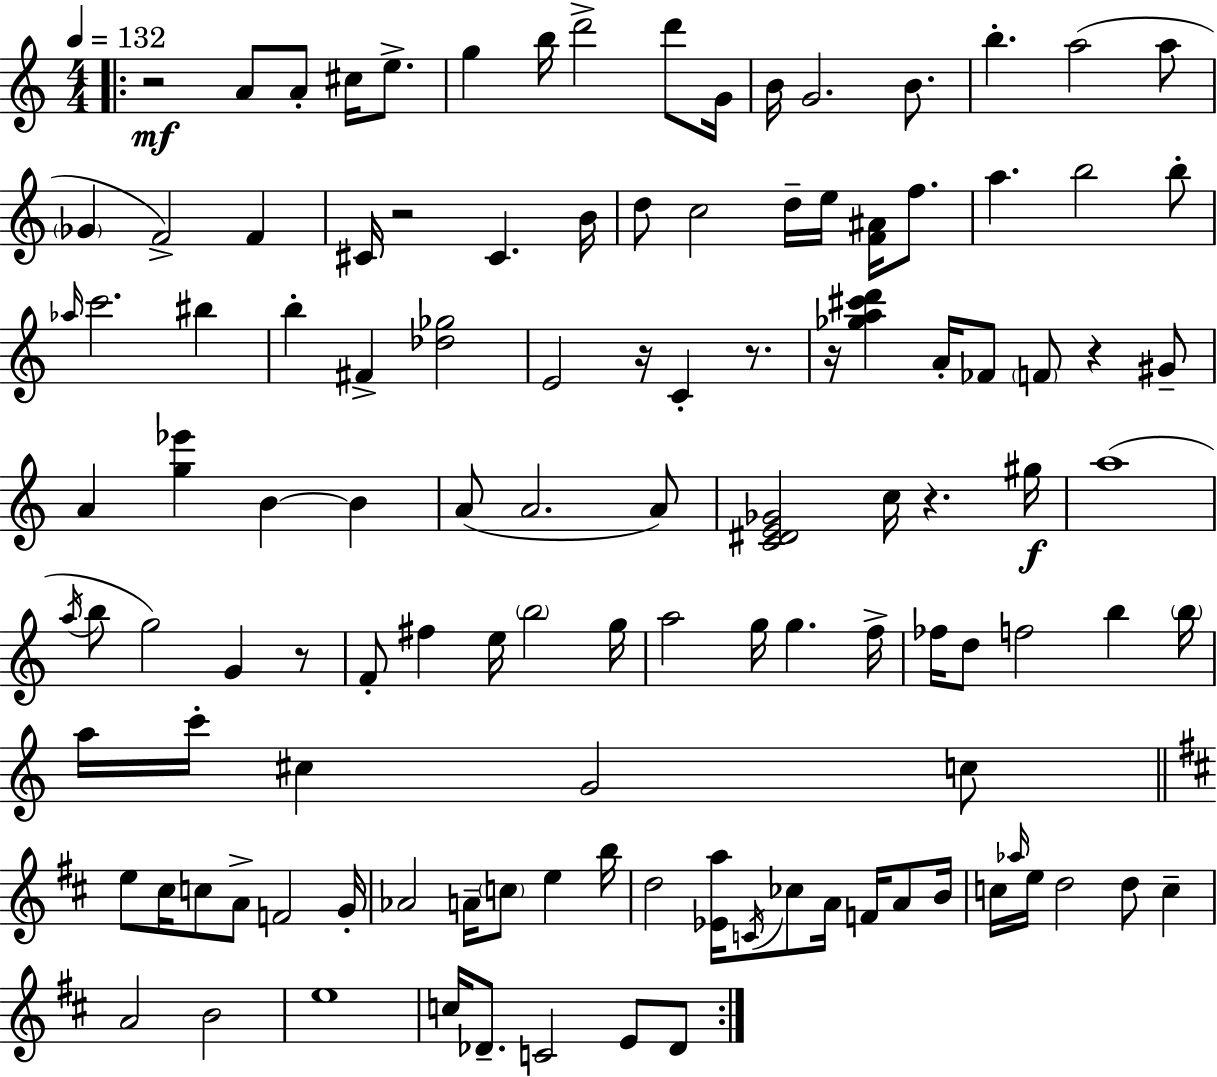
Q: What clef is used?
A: treble